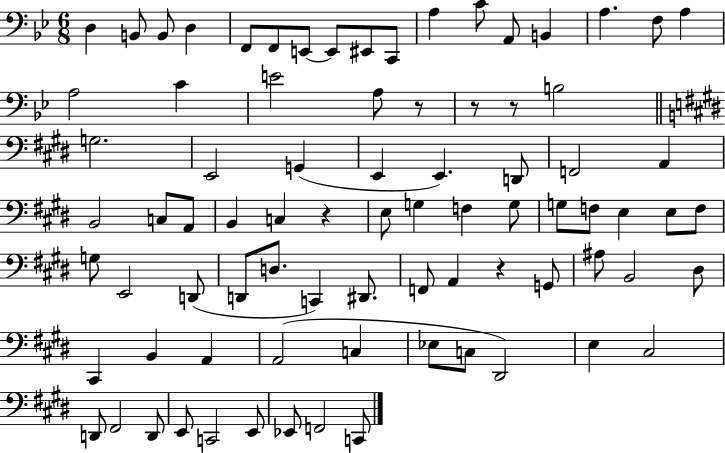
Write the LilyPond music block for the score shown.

{
  \clef bass
  \numericTimeSignature
  \time 6/8
  \key bes \major
  d4 b,8 b,8 d4 | f,8 f,8 e,8~ e,8 eis,8 c,8 | a4 c'8 a,8 b,4 | a4. f8 a4 | \break a2 c'4 | e'2 a8 r8 | r8 r8 b2 | \bar "||" \break \key e \major g2. | e,2 g,4( | e,4 e,4.) d,8 | f,2 a,4 | \break b,2 c8 a,8 | b,4 c4 r4 | e8 g4 f4 g8 | g8 f8 e4 e8 f8 | \break g8 e,2 d,8( | d,8 d8. c,4) dis,8. | f,8 a,4 r4 g,8 | ais8 b,2 dis8 | \break cis,4 b,4 a,4 | a,2( c4 | ees8 c8 dis,2) | e4 cis2 | \break d,8 fis,2 d,8 | e,8 c,2 e,8 | ees,8 f,2 c,8 | \bar "|."
}